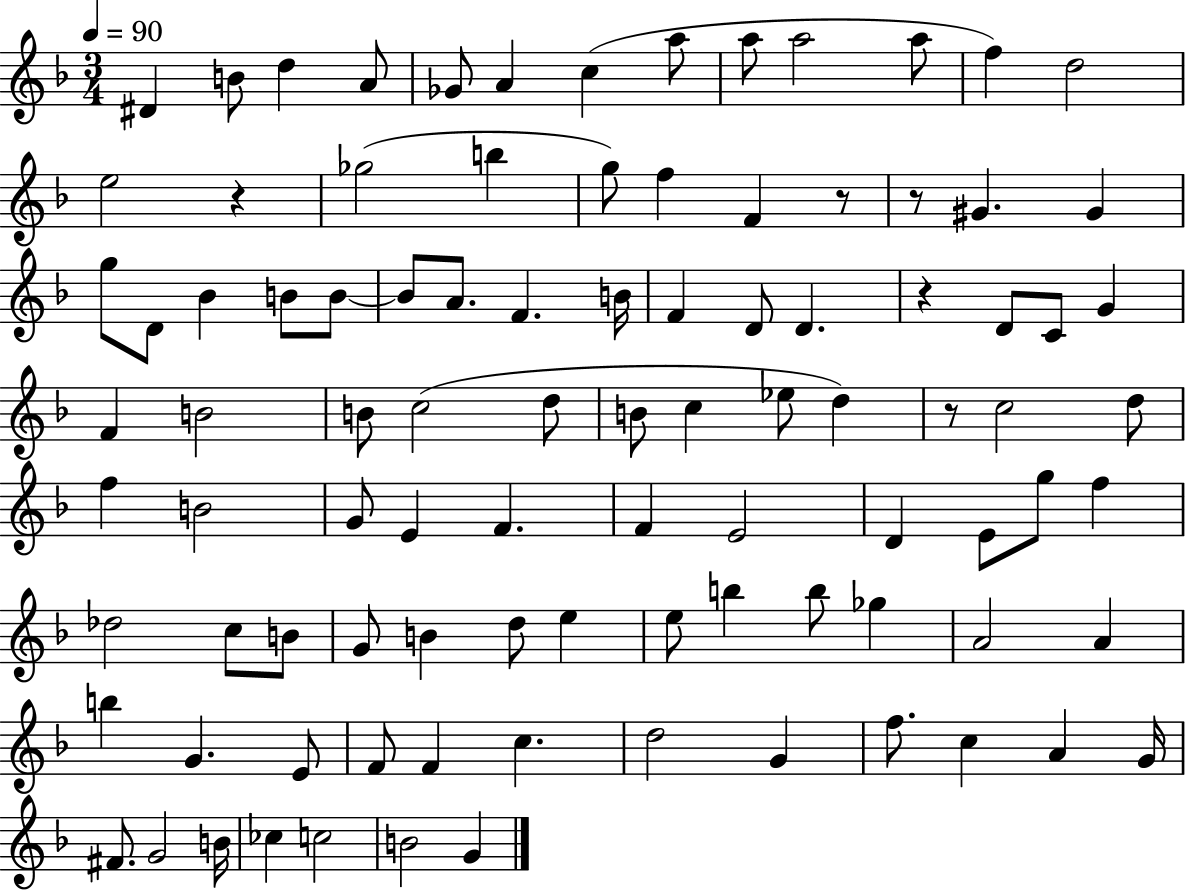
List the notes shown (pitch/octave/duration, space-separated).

D#4/q B4/e D5/q A4/e Gb4/e A4/q C5/q A5/e A5/e A5/h A5/e F5/q D5/h E5/h R/q Gb5/h B5/q G5/e F5/q F4/q R/e R/e G#4/q. G#4/q G5/e D4/e Bb4/q B4/e B4/e B4/e A4/e. F4/q. B4/s F4/q D4/e D4/q. R/q D4/e C4/e G4/q F4/q B4/h B4/e C5/h D5/e B4/e C5/q Eb5/e D5/q R/e C5/h D5/e F5/q B4/h G4/e E4/q F4/q. F4/q E4/h D4/q E4/e G5/e F5/q Db5/h C5/e B4/e G4/e B4/q D5/e E5/q E5/e B5/q B5/e Gb5/q A4/h A4/q B5/q G4/q. E4/e F4/e F4/q C5/q. D5/h G4/q F5/e. C5/q A4/q G4/s F#4/e. G4/h B4/s Cb5/q C5/h B4/h G4/q